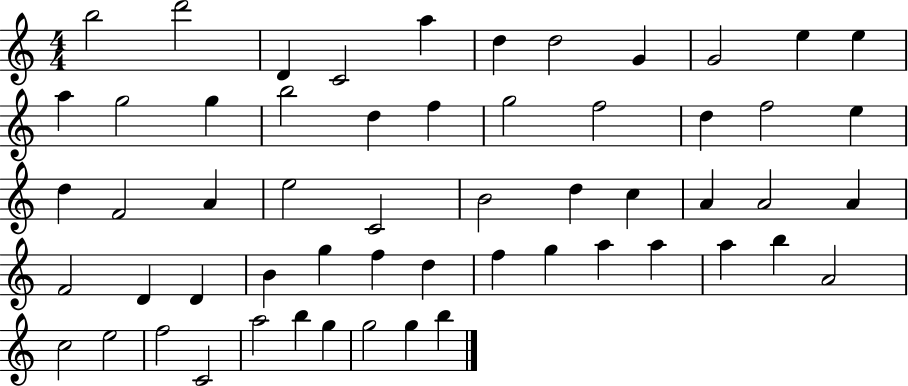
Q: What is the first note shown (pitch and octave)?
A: B5